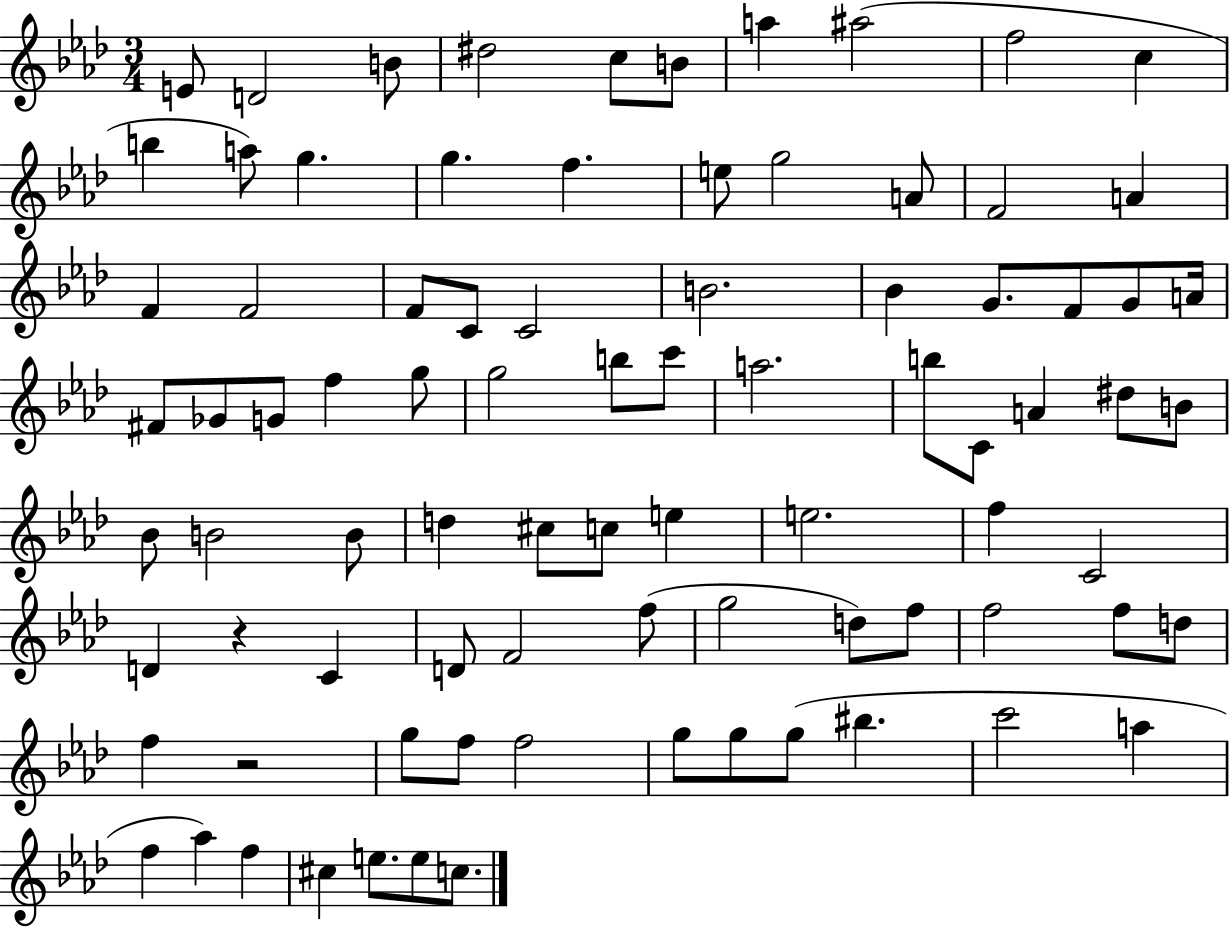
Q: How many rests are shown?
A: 2